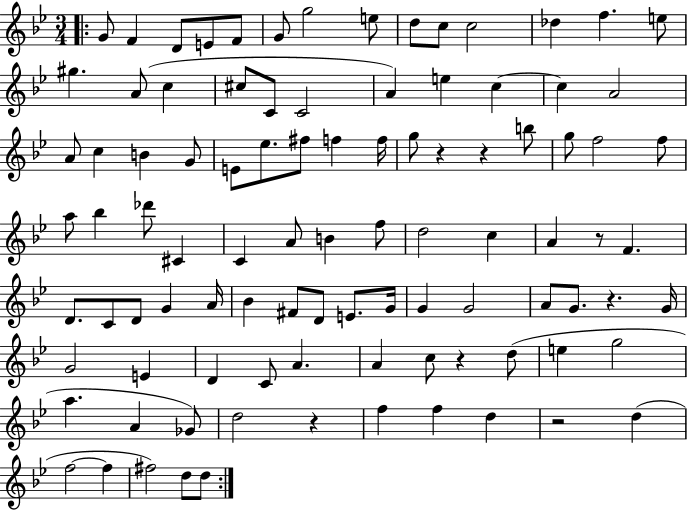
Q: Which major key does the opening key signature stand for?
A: Bb major